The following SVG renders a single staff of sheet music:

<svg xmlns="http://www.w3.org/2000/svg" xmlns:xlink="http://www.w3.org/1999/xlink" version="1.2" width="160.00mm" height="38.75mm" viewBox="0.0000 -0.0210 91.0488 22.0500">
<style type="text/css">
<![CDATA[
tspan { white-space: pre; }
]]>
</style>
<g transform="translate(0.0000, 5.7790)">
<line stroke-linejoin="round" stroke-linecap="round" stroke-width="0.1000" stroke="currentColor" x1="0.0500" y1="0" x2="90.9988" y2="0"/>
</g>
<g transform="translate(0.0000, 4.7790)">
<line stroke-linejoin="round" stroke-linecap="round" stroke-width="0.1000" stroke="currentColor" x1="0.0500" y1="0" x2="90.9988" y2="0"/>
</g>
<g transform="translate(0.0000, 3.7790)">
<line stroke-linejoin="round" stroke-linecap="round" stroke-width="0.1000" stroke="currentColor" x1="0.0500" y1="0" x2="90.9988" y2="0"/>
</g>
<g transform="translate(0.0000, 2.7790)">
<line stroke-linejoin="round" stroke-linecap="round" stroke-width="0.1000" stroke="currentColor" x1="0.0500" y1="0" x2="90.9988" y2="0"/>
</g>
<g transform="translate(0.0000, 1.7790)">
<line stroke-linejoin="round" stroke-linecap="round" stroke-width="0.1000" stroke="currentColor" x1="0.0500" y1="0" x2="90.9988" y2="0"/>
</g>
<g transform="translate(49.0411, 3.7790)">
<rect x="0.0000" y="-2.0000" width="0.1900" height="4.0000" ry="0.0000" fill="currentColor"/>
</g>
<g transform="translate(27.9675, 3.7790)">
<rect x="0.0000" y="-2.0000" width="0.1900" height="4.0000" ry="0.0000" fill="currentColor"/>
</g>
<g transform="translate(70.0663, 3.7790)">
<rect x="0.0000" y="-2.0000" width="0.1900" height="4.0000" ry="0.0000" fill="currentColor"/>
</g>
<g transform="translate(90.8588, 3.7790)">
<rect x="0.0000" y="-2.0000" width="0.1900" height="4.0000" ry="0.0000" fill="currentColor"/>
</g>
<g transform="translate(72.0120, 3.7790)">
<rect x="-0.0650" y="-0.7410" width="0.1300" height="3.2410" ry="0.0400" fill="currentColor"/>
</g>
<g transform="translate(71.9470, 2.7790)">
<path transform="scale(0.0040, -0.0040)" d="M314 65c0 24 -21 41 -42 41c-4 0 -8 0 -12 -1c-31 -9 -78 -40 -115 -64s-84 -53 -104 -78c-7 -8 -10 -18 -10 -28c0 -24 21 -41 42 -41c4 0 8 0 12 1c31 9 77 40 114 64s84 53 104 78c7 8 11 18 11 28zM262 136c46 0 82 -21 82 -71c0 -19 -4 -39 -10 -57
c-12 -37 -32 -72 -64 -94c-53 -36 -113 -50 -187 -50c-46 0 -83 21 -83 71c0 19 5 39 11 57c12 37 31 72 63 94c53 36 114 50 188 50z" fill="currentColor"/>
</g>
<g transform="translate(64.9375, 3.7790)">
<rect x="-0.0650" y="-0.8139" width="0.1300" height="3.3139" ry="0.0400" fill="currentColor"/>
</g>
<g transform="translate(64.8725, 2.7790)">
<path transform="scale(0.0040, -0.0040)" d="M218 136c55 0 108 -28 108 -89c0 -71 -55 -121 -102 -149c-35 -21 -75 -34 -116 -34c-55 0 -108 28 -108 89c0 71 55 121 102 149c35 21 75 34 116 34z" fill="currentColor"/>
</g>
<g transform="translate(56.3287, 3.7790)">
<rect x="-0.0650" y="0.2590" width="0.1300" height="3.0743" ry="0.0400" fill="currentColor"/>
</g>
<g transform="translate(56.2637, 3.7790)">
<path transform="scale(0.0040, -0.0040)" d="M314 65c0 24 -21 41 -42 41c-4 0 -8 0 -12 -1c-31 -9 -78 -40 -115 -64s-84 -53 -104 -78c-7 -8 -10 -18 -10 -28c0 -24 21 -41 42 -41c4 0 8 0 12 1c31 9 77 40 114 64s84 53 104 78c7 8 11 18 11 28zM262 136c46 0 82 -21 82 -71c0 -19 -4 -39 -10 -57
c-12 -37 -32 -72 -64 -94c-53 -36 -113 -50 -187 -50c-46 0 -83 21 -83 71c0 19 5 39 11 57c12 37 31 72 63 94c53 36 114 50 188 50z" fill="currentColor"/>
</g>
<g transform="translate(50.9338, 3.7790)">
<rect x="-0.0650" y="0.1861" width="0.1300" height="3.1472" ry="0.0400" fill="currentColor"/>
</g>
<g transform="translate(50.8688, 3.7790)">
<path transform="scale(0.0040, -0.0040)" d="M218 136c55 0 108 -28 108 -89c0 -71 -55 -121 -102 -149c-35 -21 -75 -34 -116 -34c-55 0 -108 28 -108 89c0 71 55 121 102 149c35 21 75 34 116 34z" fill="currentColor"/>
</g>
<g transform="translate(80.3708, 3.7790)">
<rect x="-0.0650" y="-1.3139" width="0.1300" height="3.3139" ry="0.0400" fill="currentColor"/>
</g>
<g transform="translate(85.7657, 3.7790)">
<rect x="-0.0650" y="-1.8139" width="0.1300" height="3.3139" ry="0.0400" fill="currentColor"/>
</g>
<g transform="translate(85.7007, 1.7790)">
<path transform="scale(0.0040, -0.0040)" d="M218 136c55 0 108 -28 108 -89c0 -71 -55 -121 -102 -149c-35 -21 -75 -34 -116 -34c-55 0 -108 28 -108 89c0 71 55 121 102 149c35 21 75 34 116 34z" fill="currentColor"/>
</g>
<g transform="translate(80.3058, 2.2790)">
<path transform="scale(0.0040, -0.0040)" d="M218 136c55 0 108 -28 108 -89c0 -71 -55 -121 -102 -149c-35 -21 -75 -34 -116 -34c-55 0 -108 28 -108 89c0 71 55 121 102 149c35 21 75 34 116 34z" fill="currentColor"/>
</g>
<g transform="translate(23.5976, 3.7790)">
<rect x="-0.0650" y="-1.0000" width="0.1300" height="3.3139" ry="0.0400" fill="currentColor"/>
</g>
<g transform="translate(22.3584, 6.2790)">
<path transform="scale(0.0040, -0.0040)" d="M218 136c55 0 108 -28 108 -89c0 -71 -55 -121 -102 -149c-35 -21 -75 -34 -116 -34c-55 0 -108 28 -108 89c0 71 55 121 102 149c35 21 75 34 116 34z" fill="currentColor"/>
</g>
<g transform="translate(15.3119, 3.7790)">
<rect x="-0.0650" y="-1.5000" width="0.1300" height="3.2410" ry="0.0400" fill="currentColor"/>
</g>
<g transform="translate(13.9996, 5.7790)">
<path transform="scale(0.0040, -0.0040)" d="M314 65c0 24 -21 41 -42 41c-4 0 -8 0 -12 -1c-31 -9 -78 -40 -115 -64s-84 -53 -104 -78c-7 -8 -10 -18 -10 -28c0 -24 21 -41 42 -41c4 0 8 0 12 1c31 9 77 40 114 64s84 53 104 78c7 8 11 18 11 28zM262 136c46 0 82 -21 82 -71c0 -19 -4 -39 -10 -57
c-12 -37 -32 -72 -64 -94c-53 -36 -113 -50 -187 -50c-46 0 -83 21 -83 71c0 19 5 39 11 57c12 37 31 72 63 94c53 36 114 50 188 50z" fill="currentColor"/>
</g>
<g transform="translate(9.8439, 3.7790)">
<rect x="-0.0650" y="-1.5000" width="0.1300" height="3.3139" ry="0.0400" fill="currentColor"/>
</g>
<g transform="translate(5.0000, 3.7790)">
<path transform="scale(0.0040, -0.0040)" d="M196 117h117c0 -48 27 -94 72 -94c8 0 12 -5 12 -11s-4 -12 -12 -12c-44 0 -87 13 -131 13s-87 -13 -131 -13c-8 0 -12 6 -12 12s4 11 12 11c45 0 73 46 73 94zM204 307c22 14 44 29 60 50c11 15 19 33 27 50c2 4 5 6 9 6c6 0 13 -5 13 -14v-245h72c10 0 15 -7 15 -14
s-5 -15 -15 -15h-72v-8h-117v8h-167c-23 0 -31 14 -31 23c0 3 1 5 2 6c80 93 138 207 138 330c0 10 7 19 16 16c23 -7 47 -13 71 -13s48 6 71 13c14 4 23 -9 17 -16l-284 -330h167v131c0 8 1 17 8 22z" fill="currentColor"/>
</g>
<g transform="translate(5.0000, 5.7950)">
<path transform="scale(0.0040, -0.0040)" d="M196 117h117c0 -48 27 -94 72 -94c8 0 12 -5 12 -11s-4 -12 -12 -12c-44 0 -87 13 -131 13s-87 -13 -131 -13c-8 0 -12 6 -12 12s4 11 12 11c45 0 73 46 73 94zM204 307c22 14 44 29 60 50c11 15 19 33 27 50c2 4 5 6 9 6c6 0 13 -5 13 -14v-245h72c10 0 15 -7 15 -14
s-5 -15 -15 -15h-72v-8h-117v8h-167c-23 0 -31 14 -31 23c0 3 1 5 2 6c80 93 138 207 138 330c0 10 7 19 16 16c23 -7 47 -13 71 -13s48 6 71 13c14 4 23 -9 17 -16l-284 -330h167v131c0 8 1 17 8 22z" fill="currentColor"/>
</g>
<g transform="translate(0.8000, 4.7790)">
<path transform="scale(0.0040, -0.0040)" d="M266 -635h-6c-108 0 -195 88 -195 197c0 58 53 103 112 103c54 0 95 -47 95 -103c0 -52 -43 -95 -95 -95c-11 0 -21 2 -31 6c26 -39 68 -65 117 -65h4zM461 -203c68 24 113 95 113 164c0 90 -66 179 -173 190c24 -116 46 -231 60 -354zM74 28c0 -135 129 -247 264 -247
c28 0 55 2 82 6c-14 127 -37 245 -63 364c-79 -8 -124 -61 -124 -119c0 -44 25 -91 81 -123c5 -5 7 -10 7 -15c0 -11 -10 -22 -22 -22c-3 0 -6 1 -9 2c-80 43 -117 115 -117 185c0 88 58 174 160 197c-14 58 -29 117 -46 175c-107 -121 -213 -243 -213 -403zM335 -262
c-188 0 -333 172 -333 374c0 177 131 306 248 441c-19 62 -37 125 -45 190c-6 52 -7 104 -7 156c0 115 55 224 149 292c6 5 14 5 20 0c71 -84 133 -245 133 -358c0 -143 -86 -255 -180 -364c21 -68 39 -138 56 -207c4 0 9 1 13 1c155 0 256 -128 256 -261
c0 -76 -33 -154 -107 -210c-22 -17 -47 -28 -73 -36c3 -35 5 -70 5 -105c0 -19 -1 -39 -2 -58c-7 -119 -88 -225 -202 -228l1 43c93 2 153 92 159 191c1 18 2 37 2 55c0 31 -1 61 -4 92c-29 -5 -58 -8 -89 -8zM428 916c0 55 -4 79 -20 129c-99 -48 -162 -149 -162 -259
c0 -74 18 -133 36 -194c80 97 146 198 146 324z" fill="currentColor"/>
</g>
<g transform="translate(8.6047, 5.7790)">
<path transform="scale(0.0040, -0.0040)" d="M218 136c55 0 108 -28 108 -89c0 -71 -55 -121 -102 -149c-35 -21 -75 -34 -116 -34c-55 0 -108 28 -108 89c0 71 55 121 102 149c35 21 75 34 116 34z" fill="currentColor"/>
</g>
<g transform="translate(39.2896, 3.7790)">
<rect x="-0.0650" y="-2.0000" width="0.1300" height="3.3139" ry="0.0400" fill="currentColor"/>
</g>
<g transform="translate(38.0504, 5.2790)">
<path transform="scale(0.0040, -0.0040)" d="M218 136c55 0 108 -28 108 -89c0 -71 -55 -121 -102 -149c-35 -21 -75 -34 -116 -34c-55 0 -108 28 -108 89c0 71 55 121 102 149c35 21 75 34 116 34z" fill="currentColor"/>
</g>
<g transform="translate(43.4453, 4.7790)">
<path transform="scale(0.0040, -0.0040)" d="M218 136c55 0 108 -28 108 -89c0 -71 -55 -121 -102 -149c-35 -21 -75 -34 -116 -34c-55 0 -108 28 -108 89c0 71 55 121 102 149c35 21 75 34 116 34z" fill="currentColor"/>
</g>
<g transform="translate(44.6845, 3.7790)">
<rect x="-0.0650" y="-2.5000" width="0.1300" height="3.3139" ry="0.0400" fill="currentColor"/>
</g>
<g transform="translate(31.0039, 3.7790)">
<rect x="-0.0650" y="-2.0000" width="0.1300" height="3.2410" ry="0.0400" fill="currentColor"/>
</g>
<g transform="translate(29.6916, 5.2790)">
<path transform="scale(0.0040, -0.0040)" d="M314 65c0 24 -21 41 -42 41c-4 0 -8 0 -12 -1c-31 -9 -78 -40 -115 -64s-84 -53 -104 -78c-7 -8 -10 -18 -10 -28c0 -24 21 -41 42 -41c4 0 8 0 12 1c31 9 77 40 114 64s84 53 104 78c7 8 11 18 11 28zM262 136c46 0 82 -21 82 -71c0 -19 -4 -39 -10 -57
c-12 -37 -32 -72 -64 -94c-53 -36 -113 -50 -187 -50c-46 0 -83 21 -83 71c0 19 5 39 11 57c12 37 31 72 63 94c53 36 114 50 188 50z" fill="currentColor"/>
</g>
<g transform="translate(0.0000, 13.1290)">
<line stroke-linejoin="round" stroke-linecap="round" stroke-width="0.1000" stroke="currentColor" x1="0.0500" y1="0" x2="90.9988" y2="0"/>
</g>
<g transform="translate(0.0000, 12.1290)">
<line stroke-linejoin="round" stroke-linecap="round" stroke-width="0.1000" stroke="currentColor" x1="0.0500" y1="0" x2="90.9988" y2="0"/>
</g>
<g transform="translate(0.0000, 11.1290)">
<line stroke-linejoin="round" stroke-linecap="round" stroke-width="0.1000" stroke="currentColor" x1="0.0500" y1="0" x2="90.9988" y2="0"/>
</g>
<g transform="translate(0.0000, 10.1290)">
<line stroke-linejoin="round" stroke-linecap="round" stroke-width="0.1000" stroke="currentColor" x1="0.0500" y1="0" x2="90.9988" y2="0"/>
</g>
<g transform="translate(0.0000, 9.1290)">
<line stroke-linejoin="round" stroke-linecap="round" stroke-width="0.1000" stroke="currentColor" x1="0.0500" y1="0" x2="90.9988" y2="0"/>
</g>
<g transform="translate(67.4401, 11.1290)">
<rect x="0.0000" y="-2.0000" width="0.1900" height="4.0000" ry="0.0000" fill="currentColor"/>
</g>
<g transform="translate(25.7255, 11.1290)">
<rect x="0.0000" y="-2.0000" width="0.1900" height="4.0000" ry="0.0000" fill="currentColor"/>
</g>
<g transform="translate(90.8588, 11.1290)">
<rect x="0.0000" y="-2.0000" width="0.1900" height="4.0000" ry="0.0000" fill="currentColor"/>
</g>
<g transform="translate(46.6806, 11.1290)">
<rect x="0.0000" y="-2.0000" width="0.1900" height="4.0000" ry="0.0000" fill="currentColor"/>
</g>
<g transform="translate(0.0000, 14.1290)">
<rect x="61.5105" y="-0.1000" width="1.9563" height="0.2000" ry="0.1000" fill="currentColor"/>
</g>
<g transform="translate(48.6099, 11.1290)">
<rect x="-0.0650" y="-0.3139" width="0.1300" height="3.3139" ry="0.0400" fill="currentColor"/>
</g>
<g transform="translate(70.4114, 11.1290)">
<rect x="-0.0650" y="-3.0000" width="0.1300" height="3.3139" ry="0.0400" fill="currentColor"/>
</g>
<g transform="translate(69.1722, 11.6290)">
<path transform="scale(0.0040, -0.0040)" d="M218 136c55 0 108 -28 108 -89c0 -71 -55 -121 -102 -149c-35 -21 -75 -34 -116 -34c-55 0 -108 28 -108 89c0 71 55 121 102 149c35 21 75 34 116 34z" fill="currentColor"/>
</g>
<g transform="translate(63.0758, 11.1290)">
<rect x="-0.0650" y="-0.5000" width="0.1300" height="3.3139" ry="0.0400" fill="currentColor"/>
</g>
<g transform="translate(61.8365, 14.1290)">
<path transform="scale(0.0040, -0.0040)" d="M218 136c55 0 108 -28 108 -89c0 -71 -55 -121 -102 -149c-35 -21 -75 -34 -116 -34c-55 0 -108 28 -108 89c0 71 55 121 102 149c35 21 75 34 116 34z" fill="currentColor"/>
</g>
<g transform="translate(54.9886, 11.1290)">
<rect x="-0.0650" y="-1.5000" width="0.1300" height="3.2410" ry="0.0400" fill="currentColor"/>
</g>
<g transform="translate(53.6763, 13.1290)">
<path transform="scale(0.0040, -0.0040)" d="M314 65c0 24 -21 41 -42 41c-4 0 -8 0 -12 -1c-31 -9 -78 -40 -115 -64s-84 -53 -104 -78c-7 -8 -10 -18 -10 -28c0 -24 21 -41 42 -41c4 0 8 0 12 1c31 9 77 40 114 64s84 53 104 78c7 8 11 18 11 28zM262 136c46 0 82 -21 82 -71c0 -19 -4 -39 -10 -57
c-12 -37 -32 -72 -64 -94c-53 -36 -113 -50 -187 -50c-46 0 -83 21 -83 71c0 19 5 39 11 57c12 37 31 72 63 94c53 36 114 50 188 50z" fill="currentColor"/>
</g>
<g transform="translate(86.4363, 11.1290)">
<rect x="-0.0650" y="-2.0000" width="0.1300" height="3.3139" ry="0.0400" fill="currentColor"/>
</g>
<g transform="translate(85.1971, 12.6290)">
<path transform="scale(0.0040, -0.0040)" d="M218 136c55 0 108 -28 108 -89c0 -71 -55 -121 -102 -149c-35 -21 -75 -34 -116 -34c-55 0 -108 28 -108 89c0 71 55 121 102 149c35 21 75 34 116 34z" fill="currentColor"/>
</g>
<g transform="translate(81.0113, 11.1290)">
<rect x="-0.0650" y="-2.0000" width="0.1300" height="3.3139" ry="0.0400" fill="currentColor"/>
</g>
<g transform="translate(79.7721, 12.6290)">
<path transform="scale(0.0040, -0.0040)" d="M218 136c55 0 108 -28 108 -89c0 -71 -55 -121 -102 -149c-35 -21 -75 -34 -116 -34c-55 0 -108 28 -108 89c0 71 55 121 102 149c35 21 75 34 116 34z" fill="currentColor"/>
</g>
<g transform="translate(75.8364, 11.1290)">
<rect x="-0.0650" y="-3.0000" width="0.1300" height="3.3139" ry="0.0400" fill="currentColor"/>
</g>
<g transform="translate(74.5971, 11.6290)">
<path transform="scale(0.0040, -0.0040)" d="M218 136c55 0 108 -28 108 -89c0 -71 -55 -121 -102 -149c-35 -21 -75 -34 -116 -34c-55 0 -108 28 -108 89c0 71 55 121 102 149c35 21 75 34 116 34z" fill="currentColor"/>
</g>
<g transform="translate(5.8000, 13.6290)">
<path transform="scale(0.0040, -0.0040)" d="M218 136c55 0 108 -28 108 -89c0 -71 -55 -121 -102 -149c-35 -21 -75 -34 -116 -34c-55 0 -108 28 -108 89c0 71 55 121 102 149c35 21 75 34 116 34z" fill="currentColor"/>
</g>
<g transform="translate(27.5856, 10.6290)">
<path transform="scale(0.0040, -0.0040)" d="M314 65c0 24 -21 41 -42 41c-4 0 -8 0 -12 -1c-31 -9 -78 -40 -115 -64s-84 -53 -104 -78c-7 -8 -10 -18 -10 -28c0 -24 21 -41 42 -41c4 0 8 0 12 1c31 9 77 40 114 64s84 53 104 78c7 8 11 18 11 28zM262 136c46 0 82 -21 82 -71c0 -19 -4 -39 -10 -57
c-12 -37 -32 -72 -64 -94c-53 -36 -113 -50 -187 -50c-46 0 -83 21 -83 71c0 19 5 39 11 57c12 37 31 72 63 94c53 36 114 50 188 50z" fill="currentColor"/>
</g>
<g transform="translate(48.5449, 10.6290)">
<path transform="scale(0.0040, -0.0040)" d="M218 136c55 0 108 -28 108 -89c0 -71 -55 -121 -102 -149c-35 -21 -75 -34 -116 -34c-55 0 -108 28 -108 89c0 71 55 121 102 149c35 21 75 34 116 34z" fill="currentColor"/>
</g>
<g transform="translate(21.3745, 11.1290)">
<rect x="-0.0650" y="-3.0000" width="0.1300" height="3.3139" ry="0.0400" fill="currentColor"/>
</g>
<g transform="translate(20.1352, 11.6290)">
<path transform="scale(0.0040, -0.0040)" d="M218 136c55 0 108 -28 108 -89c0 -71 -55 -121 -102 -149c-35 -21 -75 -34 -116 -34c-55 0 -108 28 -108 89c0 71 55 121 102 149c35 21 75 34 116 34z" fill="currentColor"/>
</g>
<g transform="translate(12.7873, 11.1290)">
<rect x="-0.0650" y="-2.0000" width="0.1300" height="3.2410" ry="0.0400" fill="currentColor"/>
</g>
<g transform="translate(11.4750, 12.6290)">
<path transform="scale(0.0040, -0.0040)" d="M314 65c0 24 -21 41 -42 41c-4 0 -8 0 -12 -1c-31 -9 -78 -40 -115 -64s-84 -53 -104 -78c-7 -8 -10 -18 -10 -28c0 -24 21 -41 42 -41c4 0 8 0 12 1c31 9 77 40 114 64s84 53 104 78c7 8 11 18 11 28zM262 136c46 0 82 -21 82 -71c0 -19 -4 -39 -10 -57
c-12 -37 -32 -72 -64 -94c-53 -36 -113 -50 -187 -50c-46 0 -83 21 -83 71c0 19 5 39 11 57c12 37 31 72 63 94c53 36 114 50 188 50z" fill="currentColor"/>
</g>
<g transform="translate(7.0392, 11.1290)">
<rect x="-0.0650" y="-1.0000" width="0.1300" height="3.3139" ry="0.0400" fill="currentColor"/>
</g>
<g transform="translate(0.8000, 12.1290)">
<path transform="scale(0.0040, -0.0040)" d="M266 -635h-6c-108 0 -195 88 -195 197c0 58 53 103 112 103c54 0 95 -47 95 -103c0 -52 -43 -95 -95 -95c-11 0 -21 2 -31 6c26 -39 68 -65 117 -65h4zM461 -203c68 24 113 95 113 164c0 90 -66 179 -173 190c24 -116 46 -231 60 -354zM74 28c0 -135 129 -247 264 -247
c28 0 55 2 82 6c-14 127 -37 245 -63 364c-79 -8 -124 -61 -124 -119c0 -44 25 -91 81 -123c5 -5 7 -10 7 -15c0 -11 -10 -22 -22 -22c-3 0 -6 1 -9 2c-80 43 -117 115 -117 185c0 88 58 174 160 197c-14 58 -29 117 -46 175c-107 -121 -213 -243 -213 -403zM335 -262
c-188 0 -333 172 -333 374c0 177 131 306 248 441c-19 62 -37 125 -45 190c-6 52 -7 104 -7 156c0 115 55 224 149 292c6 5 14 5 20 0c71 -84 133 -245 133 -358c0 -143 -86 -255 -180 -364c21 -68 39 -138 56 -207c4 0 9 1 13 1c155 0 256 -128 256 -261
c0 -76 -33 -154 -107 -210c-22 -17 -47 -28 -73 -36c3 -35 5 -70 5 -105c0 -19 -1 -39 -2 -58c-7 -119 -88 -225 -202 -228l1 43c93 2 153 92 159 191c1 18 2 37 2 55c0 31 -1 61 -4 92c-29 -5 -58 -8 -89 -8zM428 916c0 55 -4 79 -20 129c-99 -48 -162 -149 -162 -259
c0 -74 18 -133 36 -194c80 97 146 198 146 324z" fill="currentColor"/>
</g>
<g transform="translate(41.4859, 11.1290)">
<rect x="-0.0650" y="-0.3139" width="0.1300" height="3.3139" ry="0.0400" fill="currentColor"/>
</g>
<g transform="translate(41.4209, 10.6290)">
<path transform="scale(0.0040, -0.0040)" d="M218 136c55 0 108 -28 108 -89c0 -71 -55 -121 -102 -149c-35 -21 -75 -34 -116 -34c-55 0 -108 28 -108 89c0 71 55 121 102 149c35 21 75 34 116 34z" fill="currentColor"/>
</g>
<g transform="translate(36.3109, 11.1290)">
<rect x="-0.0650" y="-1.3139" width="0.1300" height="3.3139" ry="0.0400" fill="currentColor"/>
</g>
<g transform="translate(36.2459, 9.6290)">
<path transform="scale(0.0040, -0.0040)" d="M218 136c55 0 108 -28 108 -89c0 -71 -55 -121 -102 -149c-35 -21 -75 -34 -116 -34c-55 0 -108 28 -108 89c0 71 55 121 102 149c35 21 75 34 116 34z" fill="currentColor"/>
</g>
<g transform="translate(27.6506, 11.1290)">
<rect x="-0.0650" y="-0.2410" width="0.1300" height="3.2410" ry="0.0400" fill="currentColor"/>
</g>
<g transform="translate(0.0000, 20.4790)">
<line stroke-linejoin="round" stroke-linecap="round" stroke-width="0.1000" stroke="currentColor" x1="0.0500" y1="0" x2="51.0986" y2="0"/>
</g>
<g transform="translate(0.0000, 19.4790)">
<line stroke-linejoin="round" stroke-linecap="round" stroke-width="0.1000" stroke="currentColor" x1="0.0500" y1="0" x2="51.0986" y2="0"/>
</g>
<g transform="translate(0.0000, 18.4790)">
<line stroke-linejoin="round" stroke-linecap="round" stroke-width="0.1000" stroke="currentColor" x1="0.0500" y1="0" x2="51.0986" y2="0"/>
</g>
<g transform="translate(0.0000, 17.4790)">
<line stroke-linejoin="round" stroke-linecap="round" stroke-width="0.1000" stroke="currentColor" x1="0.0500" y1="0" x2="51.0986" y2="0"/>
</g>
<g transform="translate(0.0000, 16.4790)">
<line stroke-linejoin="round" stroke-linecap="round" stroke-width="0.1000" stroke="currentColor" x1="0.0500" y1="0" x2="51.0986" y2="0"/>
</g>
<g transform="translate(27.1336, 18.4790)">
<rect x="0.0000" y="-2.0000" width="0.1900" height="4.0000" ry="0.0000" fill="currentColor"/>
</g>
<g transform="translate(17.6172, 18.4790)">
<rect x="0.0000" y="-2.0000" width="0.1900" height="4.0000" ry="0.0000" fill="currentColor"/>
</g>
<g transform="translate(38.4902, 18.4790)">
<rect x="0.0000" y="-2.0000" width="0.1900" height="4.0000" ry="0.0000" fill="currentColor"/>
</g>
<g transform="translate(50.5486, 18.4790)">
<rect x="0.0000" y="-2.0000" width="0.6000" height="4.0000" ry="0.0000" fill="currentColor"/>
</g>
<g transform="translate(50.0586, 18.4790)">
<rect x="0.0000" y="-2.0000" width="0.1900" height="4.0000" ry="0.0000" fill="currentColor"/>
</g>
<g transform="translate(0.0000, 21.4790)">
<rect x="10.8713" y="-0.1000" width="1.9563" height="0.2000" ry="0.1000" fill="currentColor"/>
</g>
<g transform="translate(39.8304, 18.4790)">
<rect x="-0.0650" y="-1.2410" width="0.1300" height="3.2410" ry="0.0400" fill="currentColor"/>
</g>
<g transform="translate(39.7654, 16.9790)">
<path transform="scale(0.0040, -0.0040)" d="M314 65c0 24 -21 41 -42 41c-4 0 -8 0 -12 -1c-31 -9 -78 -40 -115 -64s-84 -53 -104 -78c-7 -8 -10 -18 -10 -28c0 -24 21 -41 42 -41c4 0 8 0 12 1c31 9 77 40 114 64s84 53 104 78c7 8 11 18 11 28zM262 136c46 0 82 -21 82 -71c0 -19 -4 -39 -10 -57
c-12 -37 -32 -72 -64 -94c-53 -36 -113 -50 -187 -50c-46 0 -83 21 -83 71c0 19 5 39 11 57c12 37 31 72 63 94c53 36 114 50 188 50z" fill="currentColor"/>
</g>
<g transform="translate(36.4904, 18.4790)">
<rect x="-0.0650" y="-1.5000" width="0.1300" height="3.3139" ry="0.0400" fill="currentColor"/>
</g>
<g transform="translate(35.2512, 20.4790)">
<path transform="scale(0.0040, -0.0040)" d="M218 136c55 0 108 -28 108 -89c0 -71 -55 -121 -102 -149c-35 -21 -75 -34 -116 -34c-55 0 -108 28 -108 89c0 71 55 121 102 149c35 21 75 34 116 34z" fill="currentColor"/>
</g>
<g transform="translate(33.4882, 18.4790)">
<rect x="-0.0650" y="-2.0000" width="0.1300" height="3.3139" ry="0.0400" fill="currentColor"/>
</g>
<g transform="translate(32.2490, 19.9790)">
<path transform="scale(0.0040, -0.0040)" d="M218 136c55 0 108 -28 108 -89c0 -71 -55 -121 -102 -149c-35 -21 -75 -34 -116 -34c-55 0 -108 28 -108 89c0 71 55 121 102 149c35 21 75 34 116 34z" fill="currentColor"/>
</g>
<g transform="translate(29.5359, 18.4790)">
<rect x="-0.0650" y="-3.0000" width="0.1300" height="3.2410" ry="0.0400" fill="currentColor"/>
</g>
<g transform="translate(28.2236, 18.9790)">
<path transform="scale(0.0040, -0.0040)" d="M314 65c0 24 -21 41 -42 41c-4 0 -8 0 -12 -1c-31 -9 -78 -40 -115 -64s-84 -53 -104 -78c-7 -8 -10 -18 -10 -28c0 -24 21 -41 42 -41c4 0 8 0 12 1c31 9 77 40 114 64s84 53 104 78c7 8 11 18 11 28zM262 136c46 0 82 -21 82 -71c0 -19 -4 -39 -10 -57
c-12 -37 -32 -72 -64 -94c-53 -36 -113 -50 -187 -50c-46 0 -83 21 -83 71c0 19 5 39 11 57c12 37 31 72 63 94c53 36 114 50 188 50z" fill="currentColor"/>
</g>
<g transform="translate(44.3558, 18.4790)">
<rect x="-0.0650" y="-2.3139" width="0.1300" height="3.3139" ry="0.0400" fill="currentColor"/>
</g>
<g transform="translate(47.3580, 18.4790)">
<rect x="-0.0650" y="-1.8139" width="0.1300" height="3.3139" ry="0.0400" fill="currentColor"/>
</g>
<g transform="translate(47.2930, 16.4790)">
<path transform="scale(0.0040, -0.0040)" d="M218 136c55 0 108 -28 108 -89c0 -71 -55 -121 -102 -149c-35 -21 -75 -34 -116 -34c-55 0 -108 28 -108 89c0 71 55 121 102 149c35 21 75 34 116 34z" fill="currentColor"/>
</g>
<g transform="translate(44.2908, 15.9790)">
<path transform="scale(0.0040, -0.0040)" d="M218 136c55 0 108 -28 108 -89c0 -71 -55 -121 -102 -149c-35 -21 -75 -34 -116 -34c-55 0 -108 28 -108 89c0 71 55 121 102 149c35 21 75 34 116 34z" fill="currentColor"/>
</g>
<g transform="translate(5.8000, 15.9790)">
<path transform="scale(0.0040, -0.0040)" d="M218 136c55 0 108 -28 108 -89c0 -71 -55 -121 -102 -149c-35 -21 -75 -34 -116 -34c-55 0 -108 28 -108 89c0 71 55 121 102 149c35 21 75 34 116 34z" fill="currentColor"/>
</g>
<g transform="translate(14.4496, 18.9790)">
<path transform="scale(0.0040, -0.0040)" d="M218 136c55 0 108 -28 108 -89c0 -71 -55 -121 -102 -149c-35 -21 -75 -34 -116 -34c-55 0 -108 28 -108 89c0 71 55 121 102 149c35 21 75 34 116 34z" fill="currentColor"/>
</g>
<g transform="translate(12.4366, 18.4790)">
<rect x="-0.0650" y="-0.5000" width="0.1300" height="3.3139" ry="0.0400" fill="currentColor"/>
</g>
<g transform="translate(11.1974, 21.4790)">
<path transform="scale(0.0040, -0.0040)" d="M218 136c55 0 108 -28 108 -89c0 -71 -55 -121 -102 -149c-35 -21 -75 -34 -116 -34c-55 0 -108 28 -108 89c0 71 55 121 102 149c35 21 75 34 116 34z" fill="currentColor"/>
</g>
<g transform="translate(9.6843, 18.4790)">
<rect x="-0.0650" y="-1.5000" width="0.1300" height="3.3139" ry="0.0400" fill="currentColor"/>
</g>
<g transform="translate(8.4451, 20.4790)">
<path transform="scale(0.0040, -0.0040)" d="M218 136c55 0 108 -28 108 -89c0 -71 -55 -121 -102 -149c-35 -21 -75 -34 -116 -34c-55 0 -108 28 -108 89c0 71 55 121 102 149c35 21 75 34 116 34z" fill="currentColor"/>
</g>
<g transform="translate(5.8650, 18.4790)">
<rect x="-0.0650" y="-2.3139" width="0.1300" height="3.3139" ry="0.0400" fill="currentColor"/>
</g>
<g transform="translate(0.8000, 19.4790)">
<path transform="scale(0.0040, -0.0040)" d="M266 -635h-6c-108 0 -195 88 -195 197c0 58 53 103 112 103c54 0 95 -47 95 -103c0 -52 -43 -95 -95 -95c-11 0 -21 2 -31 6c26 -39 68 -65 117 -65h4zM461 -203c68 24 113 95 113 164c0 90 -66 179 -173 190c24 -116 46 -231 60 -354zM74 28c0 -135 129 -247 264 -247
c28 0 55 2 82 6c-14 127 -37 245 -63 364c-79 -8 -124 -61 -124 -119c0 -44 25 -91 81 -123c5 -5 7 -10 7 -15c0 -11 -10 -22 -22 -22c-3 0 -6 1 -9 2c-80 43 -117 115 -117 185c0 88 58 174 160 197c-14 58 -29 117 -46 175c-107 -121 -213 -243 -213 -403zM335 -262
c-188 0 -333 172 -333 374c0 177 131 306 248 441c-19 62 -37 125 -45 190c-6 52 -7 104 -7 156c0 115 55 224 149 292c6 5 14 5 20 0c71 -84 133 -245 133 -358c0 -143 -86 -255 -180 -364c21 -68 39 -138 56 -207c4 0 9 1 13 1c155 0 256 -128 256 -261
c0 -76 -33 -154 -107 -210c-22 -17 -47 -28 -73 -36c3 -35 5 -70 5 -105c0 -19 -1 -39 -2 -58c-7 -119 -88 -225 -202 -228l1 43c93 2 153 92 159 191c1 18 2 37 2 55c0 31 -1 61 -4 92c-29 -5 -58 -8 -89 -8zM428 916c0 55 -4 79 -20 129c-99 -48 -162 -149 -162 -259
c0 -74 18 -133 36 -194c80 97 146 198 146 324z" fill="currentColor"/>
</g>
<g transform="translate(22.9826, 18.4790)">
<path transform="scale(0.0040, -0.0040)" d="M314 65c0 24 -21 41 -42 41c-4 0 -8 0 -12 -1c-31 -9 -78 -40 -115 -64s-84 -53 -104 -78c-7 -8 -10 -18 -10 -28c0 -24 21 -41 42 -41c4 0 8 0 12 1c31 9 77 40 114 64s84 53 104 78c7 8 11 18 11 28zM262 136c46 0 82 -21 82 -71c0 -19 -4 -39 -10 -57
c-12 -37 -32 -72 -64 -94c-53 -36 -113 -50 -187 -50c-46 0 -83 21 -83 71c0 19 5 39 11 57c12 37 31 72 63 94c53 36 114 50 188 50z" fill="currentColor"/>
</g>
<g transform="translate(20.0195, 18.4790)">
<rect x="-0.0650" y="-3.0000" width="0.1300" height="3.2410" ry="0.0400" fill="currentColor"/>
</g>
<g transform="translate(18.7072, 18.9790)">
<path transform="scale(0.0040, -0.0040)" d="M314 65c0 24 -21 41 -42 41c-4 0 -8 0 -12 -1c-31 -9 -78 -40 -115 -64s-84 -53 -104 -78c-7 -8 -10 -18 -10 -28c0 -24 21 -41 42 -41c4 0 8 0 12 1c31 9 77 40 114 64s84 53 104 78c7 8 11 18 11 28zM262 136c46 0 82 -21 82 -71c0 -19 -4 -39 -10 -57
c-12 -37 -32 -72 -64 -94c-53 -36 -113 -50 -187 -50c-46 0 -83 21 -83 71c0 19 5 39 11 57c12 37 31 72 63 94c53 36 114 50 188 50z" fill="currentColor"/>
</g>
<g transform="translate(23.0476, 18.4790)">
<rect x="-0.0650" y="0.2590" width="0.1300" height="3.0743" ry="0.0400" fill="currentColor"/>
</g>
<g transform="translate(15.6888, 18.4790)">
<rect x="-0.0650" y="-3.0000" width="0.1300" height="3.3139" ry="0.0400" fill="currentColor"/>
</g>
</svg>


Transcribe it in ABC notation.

X:1
T:
M:4/4
L:1/8
K:C
E2 E4 D2 | F4 F2 G2 | B2 B4 d2 | d4 e2 f2 |
D2 F4 A2 | c4 e2 c2 | c2 E4 C2 | A2 A2 F2 F2 |
g2 E2 C2 A2 | A4 B4 | A4 F2 E2 | e4 g2 f2 |]